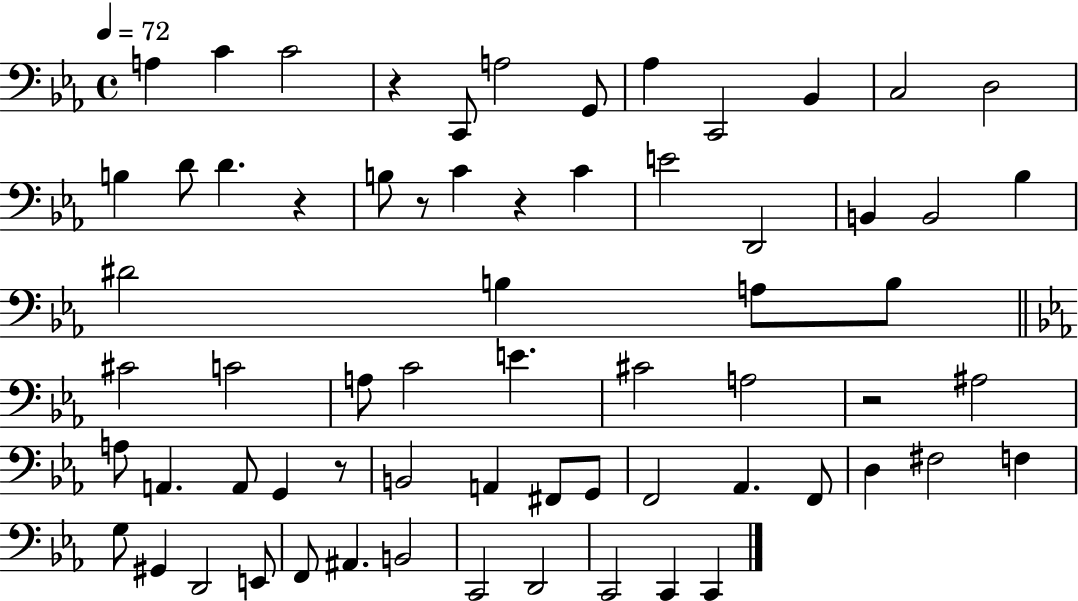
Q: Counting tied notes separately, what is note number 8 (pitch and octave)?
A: C2